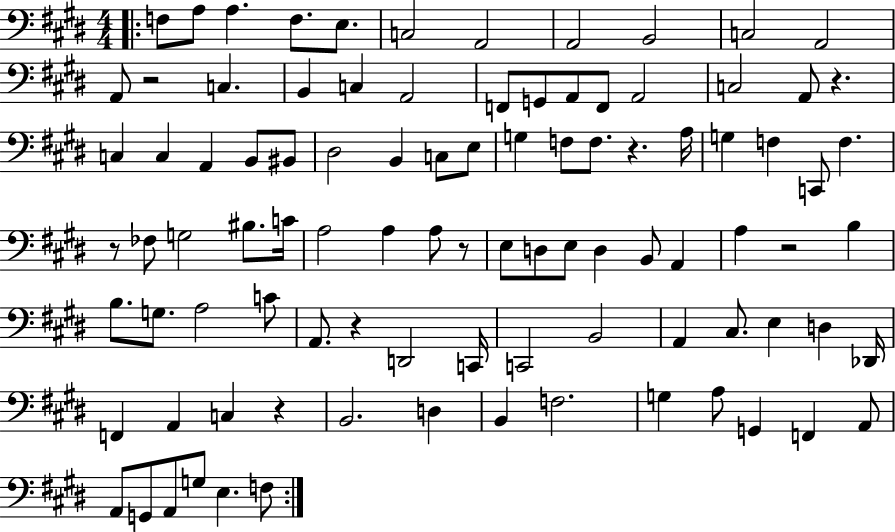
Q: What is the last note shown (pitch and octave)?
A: F3